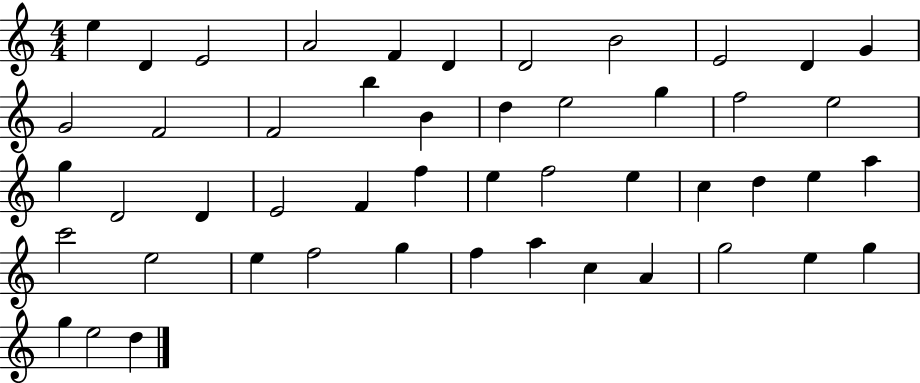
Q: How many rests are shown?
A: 0